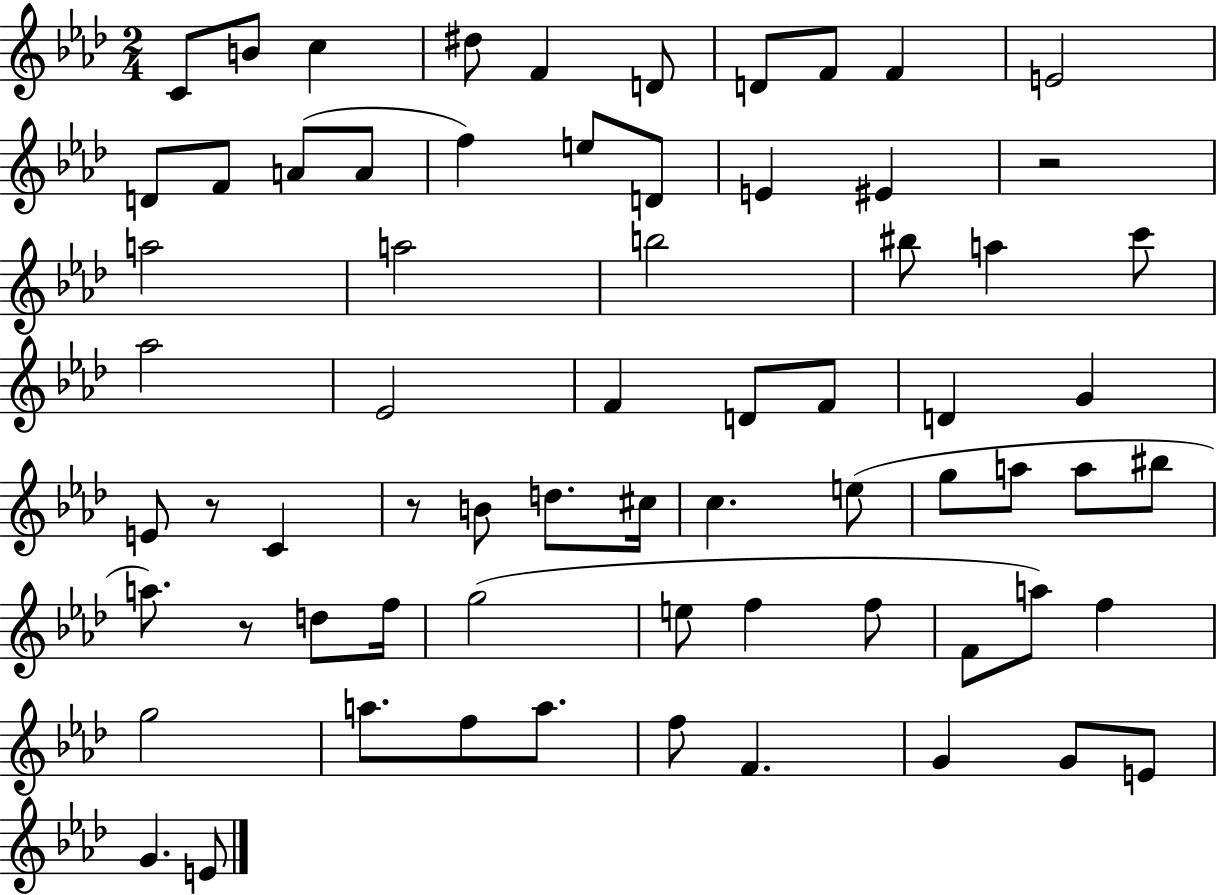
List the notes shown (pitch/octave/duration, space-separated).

C4/e B4/e C5/q D#5/e F4/q D4/e D4/e F4/e F4/q E4/h D4/e F4/e A4/e A4/e F5/q E5/e D4/e E4/q E#4/q R/h A5/h A5/h B5/h B#5/e A5/q C6/e Ab5/h Eb4/h F4/q D4/e F4/e D4/q G4/q E4/e R/e C4/q R/e B4/e D5/e. C#5/s C5/q. E5/e G5/e A5/e A5/e B#5/e A5/e. R/e D5/e F5/s G5/h E5/e F5/q F5/e F4/e A5/e F5/q G5/h A5/e. F5/e A5/e. F5/e F4/q. G4/q G4/e E4/e G4/q. E4/e